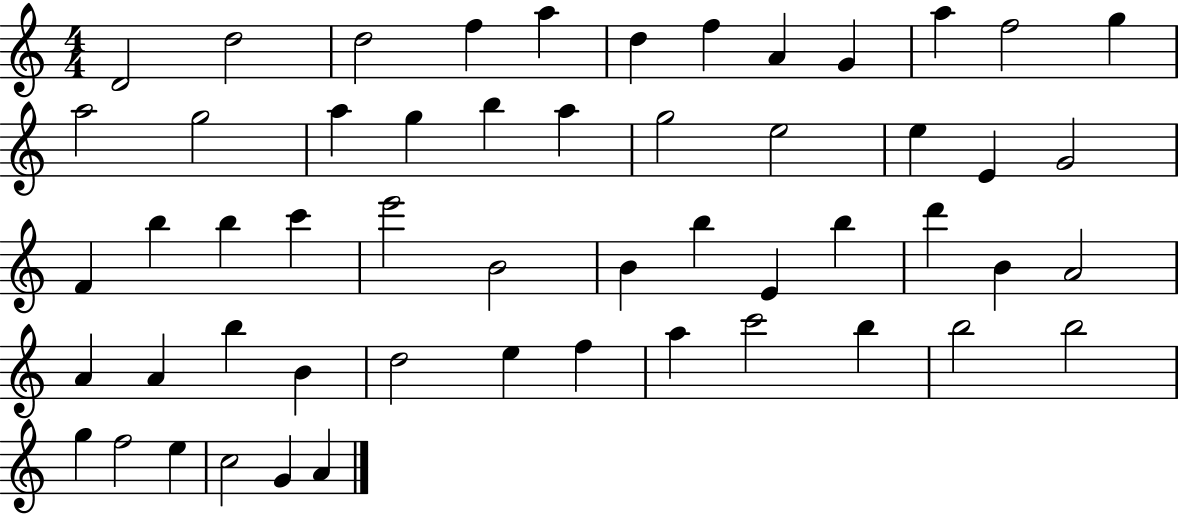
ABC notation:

X:1
T:
M:4/4
L:1/8
K:C
D4 d4 | d4 f2 a2 | d2 f2 A2 G2 | a2 f4 g2 |
a4 g4 | a2 g2 b2 a2 | g4 e4 | e2 E2 G4 |
F2 b2 b2 c'2 | e'4 B4 | B2 b2 E2 b2 | d'2 B2 A4 |
A2 A2 b2 B2 | d4 e2 f2 | a2 c'4 b2 | b4 b4 |
g2 f4 e2 | c4 G2 A2 |]